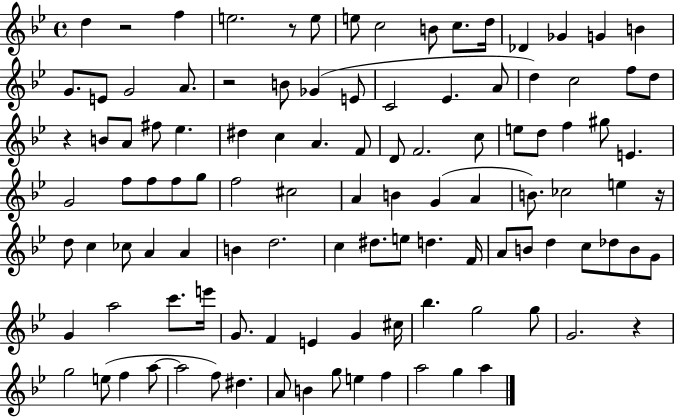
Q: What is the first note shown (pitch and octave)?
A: D5